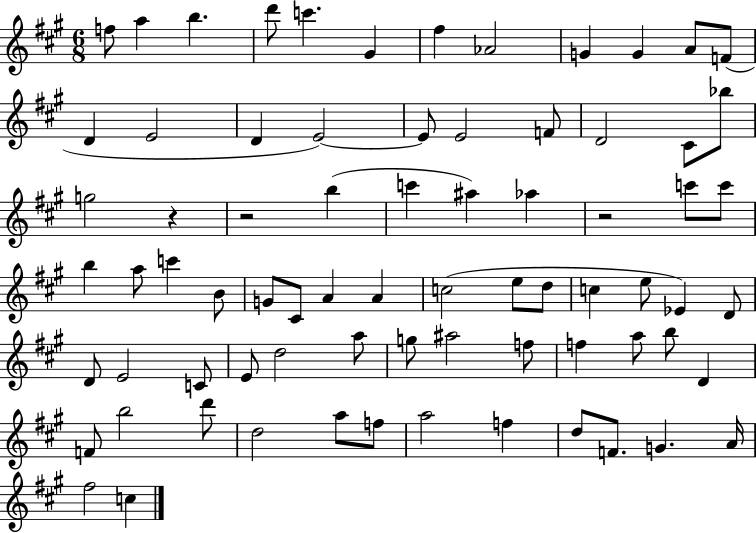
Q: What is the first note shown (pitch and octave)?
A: F5